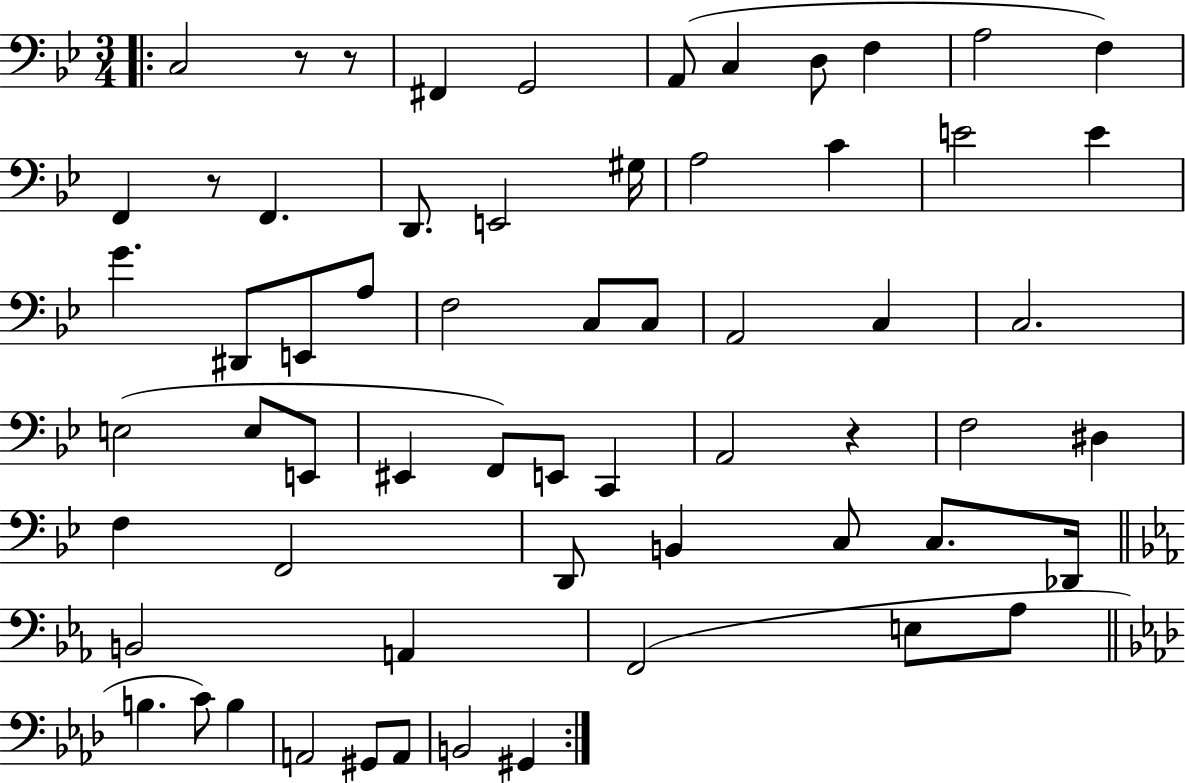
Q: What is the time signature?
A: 3/4